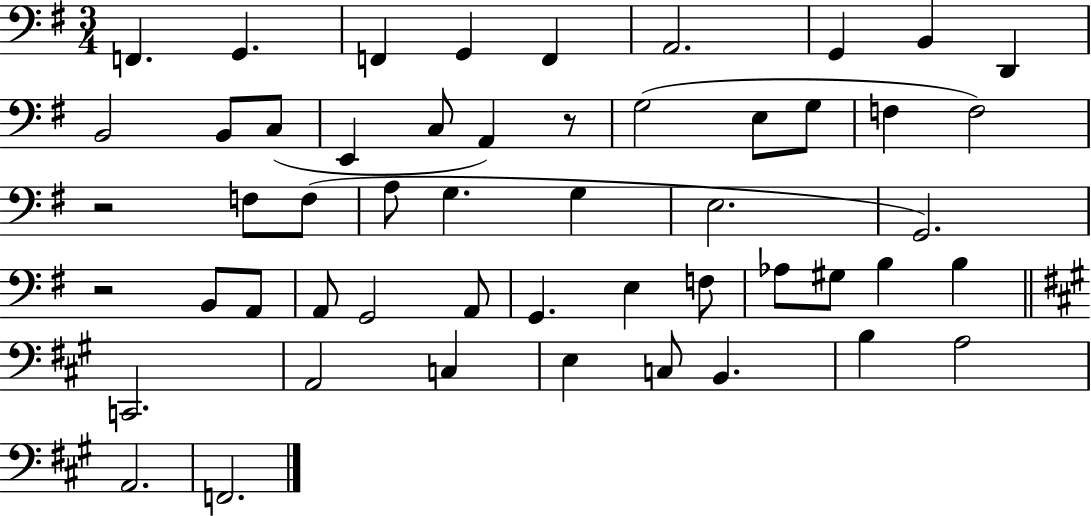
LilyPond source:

{
  \clef bass
  \numericTimeSignature
  \time 3/4
  \key g \major
  f,4. g,4. | f,4 g,4 f,4 | a,2. | g,4 b,4 d,4 | \break b,2 b,8 c8( | e,4 c8 a,4) r8 | g2( e8 g8 | f4 f2) | \break r2 f8 f8( | a8 g4. g4 | e2. | g,2.) | \break r2 b,8 a,8 | a,8 g,2 a,8 | g,4. e4 f8 | aes8 gis8 b4 b4 | \break \bar "||" \break \key a \major c,2. | a,2 c4 | e4 c8 b,4. | b4 a2 | \break a,2. | f,2. | \bar "|."
}